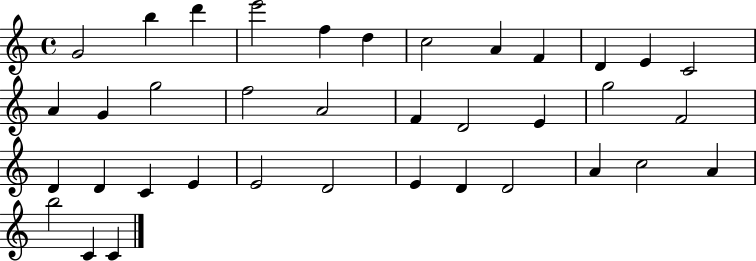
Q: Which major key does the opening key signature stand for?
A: C major